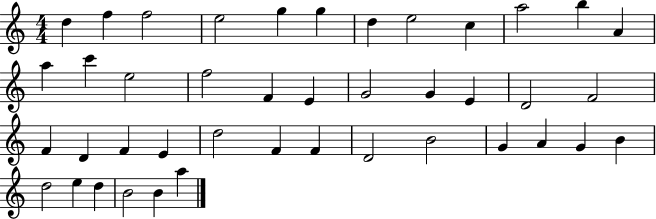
{
  \clef treble
  \numericTimeSignature
  \time 4/4
  \key c \major
  d''4 f''4 f''2 | e''2 g''4 g''4 | d''4 e''2 c''4 | a''2 b''4 a'4 | \break a''4 c'''4 e''2 | f''2 f'4 e'4 | g'2 g'4 e'4 | d'2 f'2 | \break f'4 d'4 f'4 e'4 | d''2 f'4 f'4 | d'2 b'2 | g'4 a'4 g'4 b'4 | \break d''2 e''4 d''4 | b'2 b'4 a''4 | \bar "|."
}